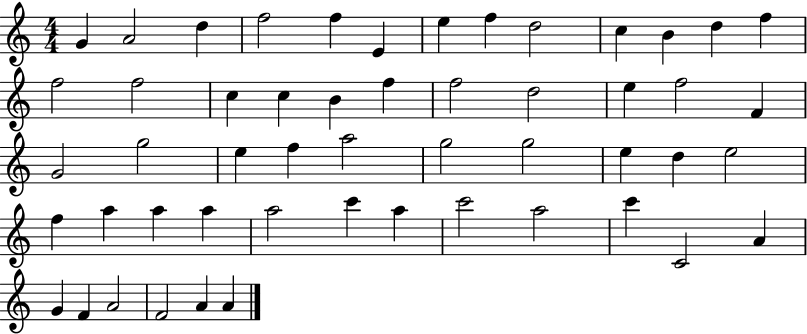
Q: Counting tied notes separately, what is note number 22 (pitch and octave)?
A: E5